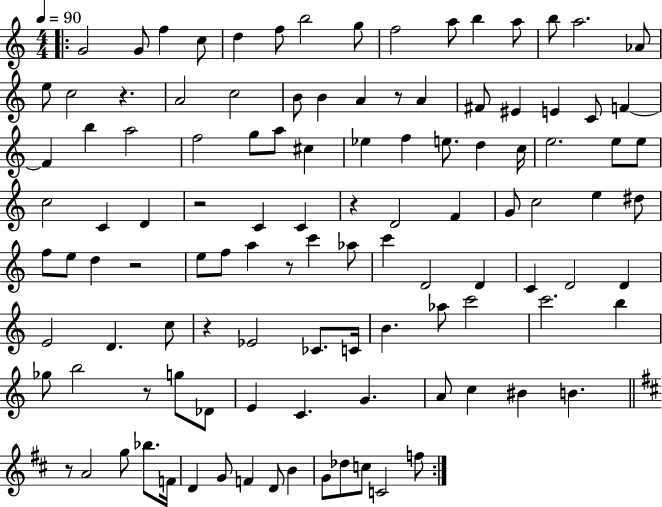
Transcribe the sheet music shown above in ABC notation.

X:1
T:
M:4/4
L:1/8
Q:1/4=90
K:C
|: G4 G f2 c | d2 f b4 g | f4 a b2 a | b a6 _A |
e c4 z3 | A4 c4 | B B2 A2 z A2 | ^F ^E2 =E2 C =F2- |
F2 b2 a4 | f4 g a ^c2 | _e2 f2 =e3/2 d2 c/2 | e6 e e |
c4 C2 D2 | z4 C2 C2 | z2 D4 F2 | G c4 e2 ^d |
f e d2 z4 | e f a2 z c'2 _a | c'2 D4 D2 | C2 D4 D2 |
E4 D3 c | z2 _E4 _C3/2 =C/2 | B3 _a c'4 | c'6 b2 |
_g b4 z =g _D | E2 C3 G3 | A c2 ^B2 =B3 ||
K:D
z A4 g _b3/2 =F/2 | D2 G =F2 D B2 | G _d =c =C4 =f :|